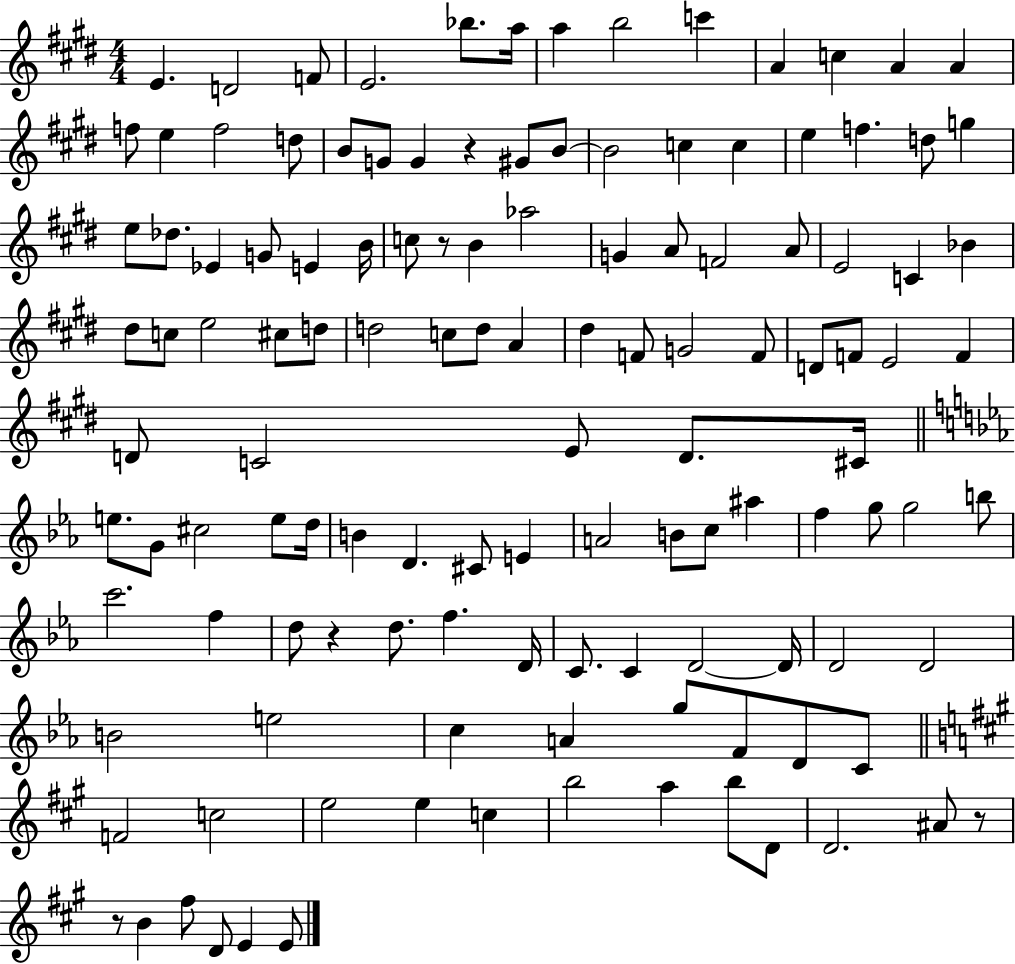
E4/q. D4/h F4/e E4/h. Bb5/e. A5/s A5/q B5/h C6/q A4/q C5/q A4/q A4/q F5/e E5/q F5/h D5/e B4/e G4/e G4/q R/q G#4/e B4/e B4/h C5/q C5/q E5/q F5/q. D5/e G5/q E5/e Db5/e. Eb4/q G4/e E4/q B4/s C5/e R/e B4/q Ab5/h G4/q A4/e F4/h A4/e E4/h C4/q Bb4/q D#5/e C5/e E5/h C#5/e D5/e D5/h C5/e D5/e A4/q D#5/q F4/e G4/h F4/e D4/e F4/e E4/h F4/q D4/e C4/h E4/e D4/e. C#4/s E5/e. G4/e C#5/h E5/e D5/s B4/q D4/q. C#4/e E4/q A4/h B4/e C5/e A#5/q F5/q G5/e G5/h B5/e C6/h. F5/q D5/e R/q D5/e. F5/q. D4/s C4/e. C4/q D4/h D4/s D4/h D4/h B4/h E5/h C5/q A4/q G5/e F4/e D4/e C4/e F4/h C5/h E5/h E5/q C5/q B5/h A5/q B5/e D4/e D4/h. A#4/e R/e R/e B4/q F#5/e D4/e E4/q E4/e